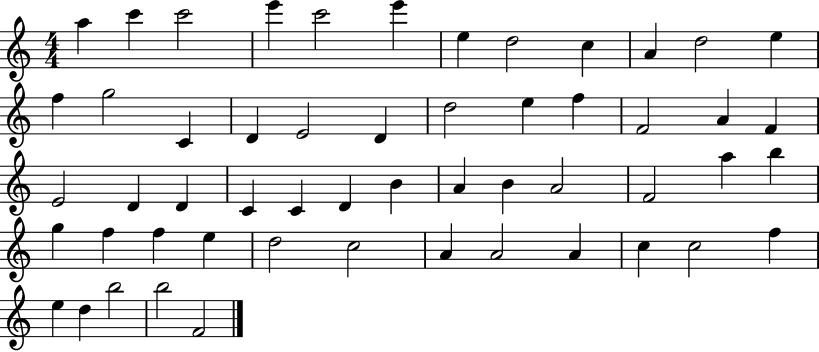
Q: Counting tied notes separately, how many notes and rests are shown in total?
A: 54